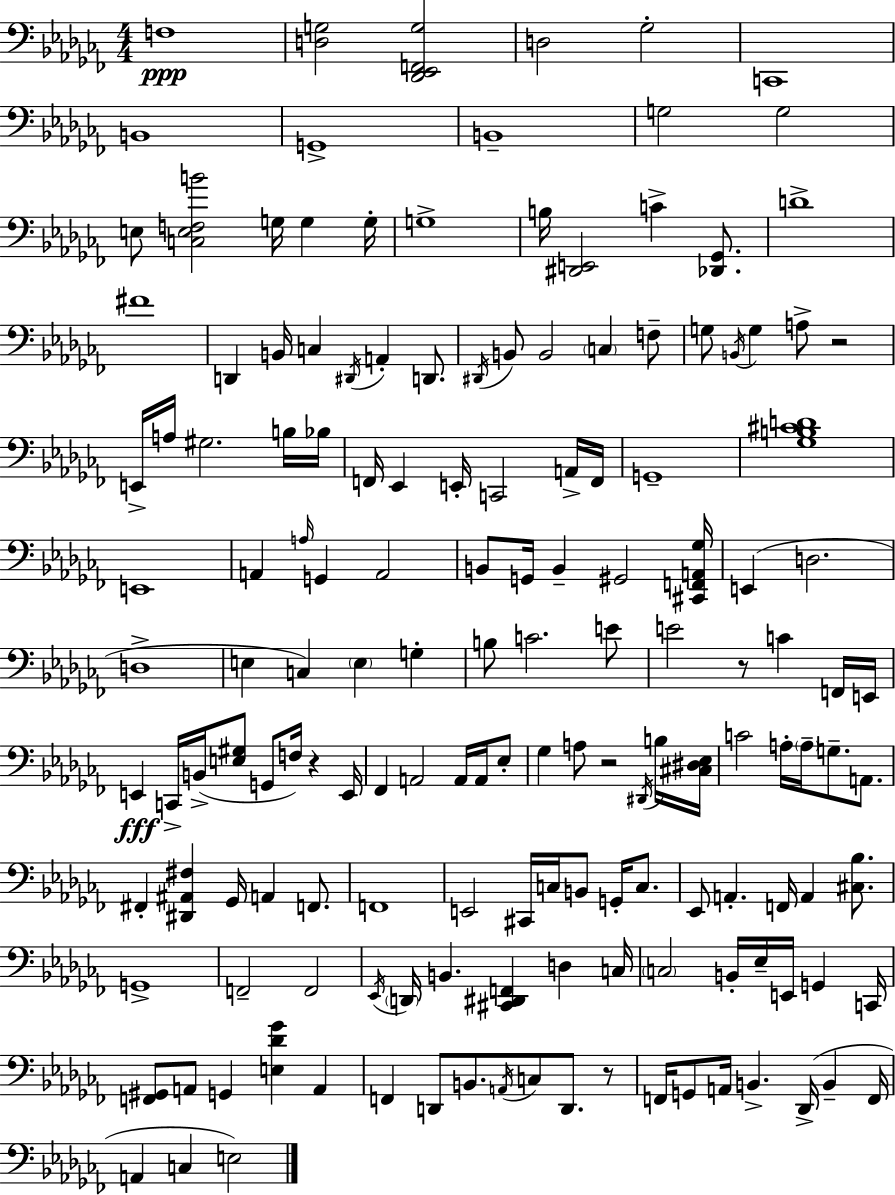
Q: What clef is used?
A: bass